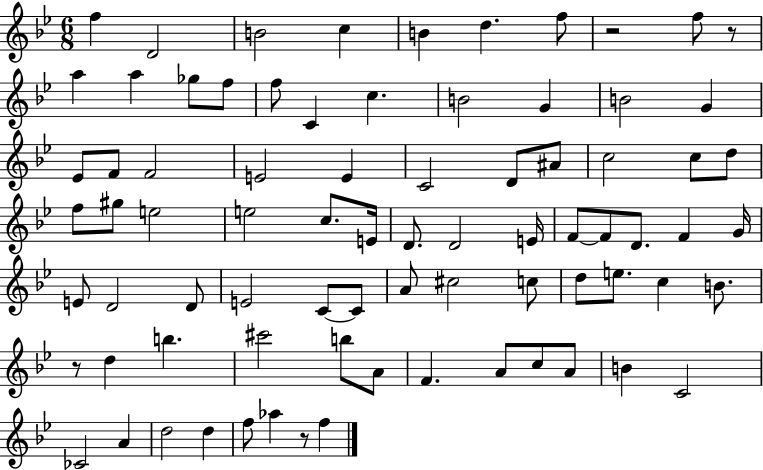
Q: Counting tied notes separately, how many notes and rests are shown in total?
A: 79